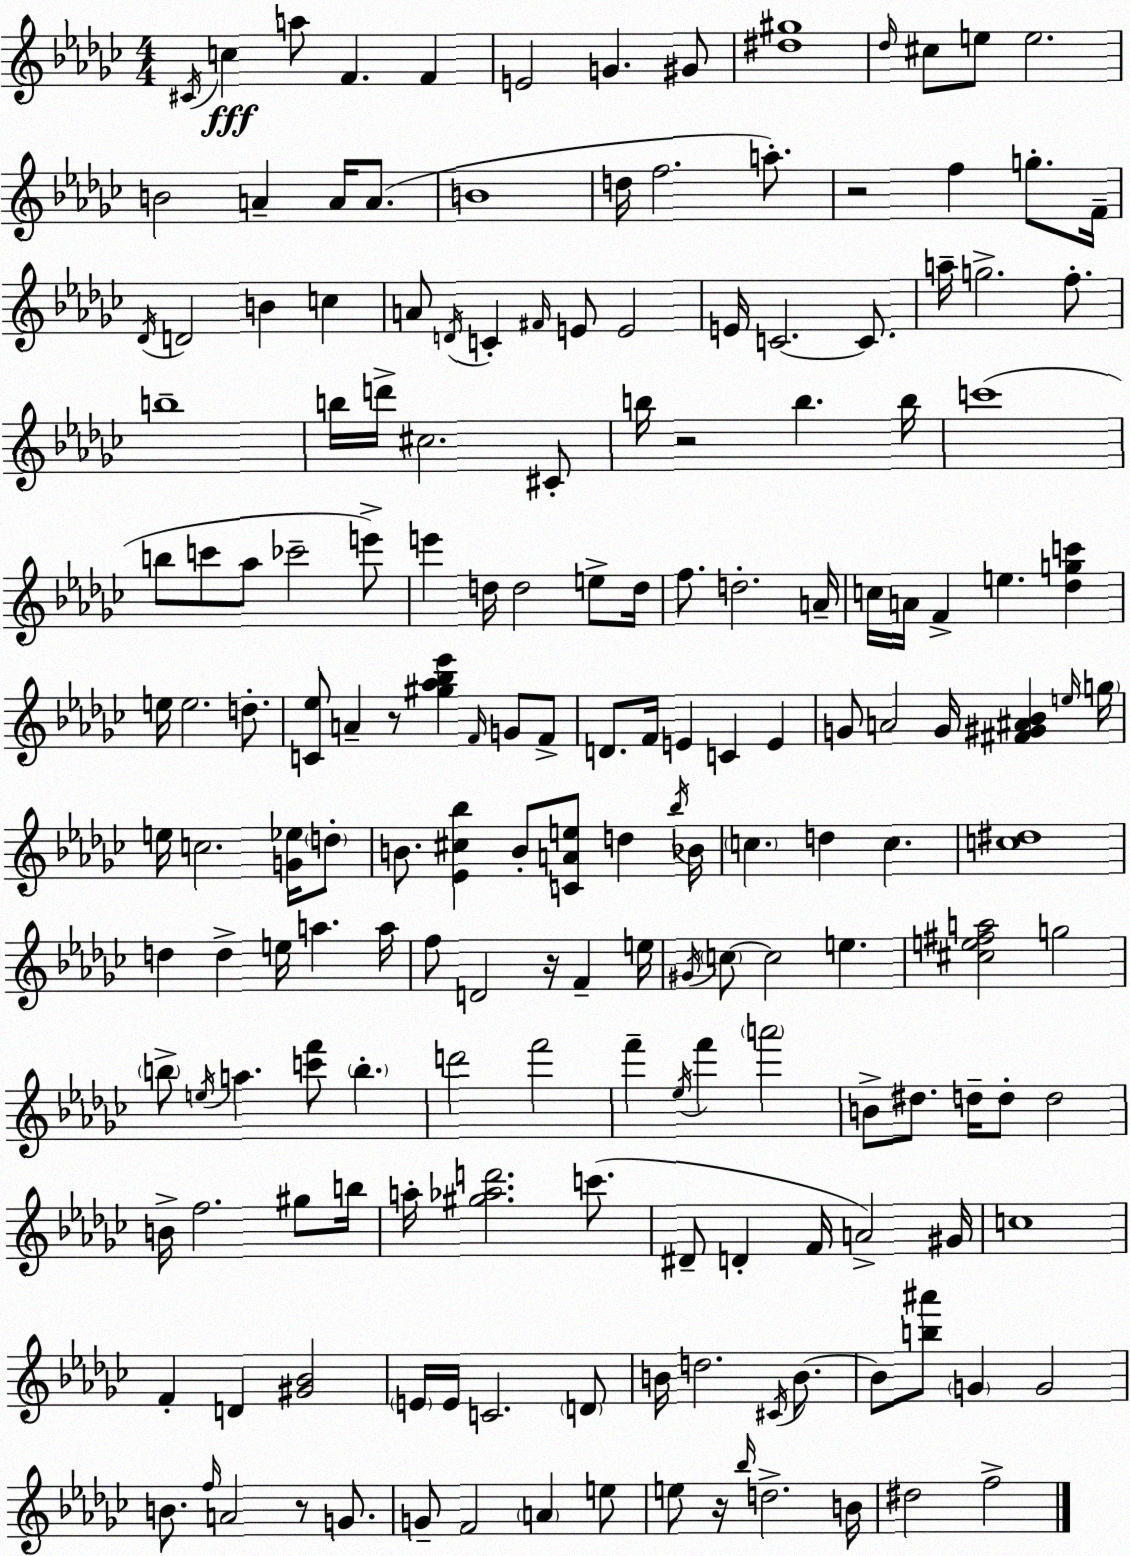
X:1
T:
M:4/4
L:1/8
K:Ebm
{/^C/2} !fff!=c2 =a F3 F2 | =E4 =G3 ^G | [^d^g]8 | {d/2} ^c =e =e6 |
=B4 !tenuto!=A2 =A/2 (=A3/2 | =B8 | =d/2 f6 .=a3/2) | z4 f2 .=g3/2 !tenuto!F/2 |
{/D/2} =D4 =B2 =c2 | =A {/=D/2} .=C2 {^F/2} =E =E4 | =E/2 =C6- =C3/2 | !tenuto!=a/2 !accent!=g6 .f3/2 |
!tenuto!=b8 | =b/2 !accent!=d'/2 ^c6 .^C | =b/2 z4 =b3 =b/2 | (=c'8 |
=b =c' a !tenuto!_c'4 !accent!=e') | =e'2 =d/2 =d4 !accent!=e =d/2 | f3/2 .=d6 !tenuto!=A/2 | =c/2 =A/2 !accent!F2 =e3 [d=g=c']2 |
=e/2 =e6 .=d3/2 | [=Ce] !tenuto!=A2 z [^g_abe']2 {F/2} =G !accent!F | =D3/2 F/2 =E2 =C2 =E2 | =G =A4 =G/2 [^F^G^AB]2 {=e/2} =g/2 |
=e/2 =c6 [=G_e]/2 .=d | =B3/2 [E^c_b]2 .=B [=C=A=e] =d2 {/_b/2} _B/2 | =c3 =d2 =c3 | [=c^d]8 |
=d2 !accent!=d2 =e/2 =a3 =a/2 | f =D4 z/2 !tenuto!F2 =e/2 | {/^G/2} =c- =c4 =e3 | [^c=e^f=a]4 =g4 |
!accent!=b {/=e/2} =a3 [=c'f'] .=b3 | =d'4 f'4 | !tenuto!f'2 {/e/2} f'2 =a'4 | !accent!=B ^d3/2 !tenuto!=d/2 .=d =d4 |
!accent!=B/2 f6 ^g =b/2 | .=a/2 [^g_a=d']6 (=c'3/2 | !tenuto!^D .=D2 F/2 !accent!=A4) ^G/2 | =c8 |
.F2 =D2 [^GB]4 | =E/2 =E/2 =C6 =D | =B/2 =d6 {/^C/2} =B3/2- | =B [=b^a'] =G2 =G4 |
=B3/2 {f/2} =A4 z =G3/2 | !tenuto!=G F4 =A2 =e | =e z/2 {b/2} !accent!=d6 =B/2 | ^d4 !accent!f4 |]